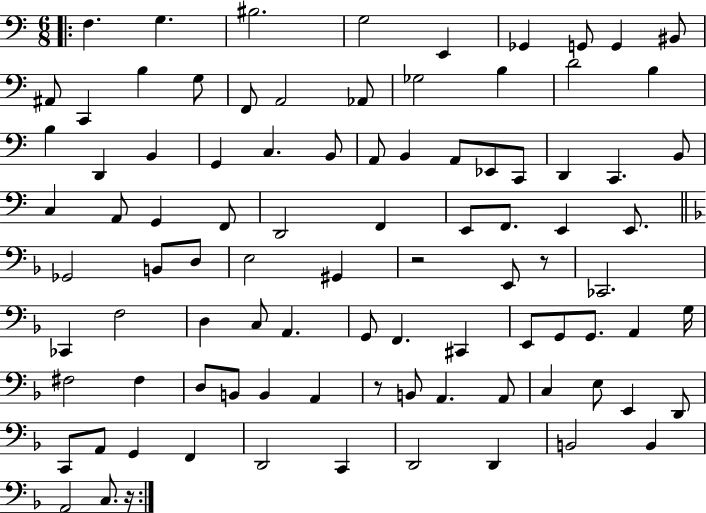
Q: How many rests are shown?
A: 4